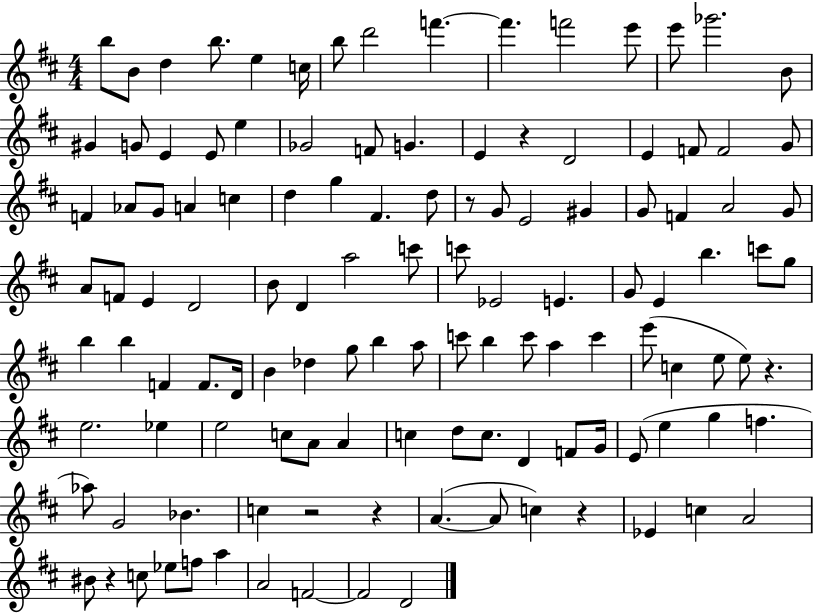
X:1
T:
M:4/4
L:1/8
K:D
b B d2 b3/2 e2 =c/2 | b d'4 =f'3- | =f'3 =f'4 e' | e' _g'6 B |
^G2 =G E2 E e2 | _G4 =F =G3 | E2 z2 D4 | E2 =F =F4 G |
=F2 _A G =A2 =c2 | d2 g2 F3 d | z G E4 ^G2 | G =F2 A4 G |
A =F E2 D4 | B D2 a4 =c' | =c' _E4 =E3 | G E2 b3 =c' g |
b2 b2 =F2 =F3/2 D/2 | B2 _d2 g b2 a | =c' b2 =c' a2 =c'2 | (e' =c2 e e) z3 |
e6 _e2 | e4 =c A A2 | =c2 d =c3/2 D2 =F G/2 | (E e2 g2 =f3 |
_a) G4 _B3 | =c2 z4 z2 | (A3- A =c2) z2 | _E2 =c2 A4 |
^B z2 =c _e =f a2 | A4 =F4- | =F4 D4 |]